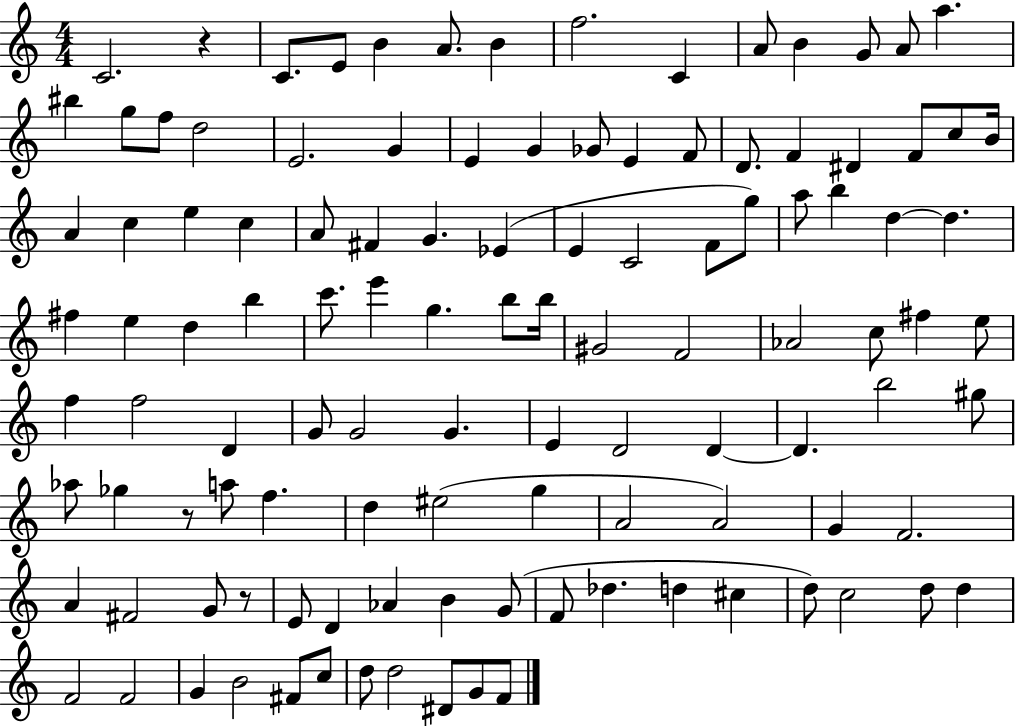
C4/h. R/q C4/e. E4/e B4/q A4/e. B4/q F5/h. C4/q A4/e B4/q G4/e A4/e A5/q. B#5/q G5/e F5/e D5/h E4/h. G4/q E4/q G4/q Gb4/e E4/q F4/e D4/e. F4/q D#4/q F4/e C5/e B4/s A4/q C5/q E5/q C5/q A4/e F#4/q G4/q. Eb4/q E4/q C4/h F4/e G5/e A5/e B5/q D5/q D5/q. F#5/q E5/q D5/q B5/q C6/e. E6/q G5/q. B5/e B5/s G#4/h F4/h Ab4/h C5/e F#5/q E5/e F5/q F5/h D4/q G4/e G4/h G4/q. E4/q D4/h D4/q D4/q. B5/h G#5/e Ab5/e Gb5/q R/e A5/e F5/q. D5/q E#5/h G5/q A4/h A4/h G4/q F4/h. A4/q F#4/h G4/e R/e E4/e D4/q Ab4/q B4/q G4/e F4/e Db5/q. D5/q C#5/q D5/e C5/h D5/e D5/q F4/h F4/h G4/q B4/h F#4/e C5/e D5/e D5/h D#4/e G4/e F4/e